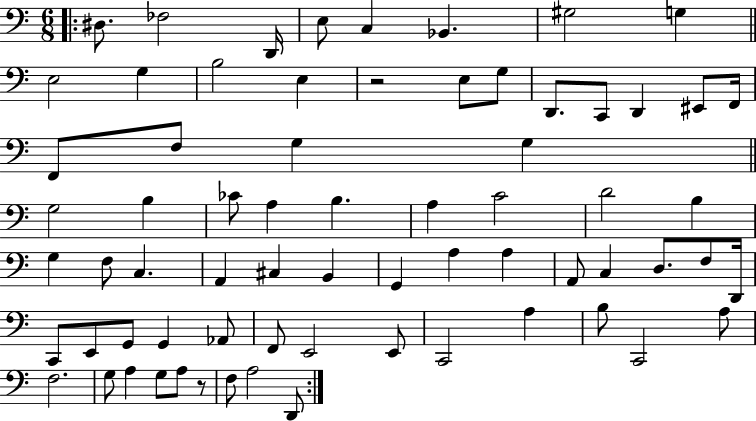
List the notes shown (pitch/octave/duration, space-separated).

D#3/e. Fb3/h D2/s E3/e C3/q Bb2/q. G#3/h G3/q E3/h G3/q B3/h E3/q R/h E3/e G3/e D2/e. C2/e D2/q E#2/e F2/s F2/e F3/e G3/q G3/q G3/h B3/q Cb4/e A3/q B3/q. A3/q C4/h D4/h B3/q G3/q F3/e C3/q. A2/q C#3/q B2/q G2/q A3/q A3/q A2/e C3/q D3/e. F3/e D2/s C2/e E2/e G2/e G2/q Ab2/e F2/e E2/h E2/e C2/h A3/q B3/e C2/h A3/e F3/h. G3/e A3/q G3/e A3/e R/e F3/e A3/h D2/e